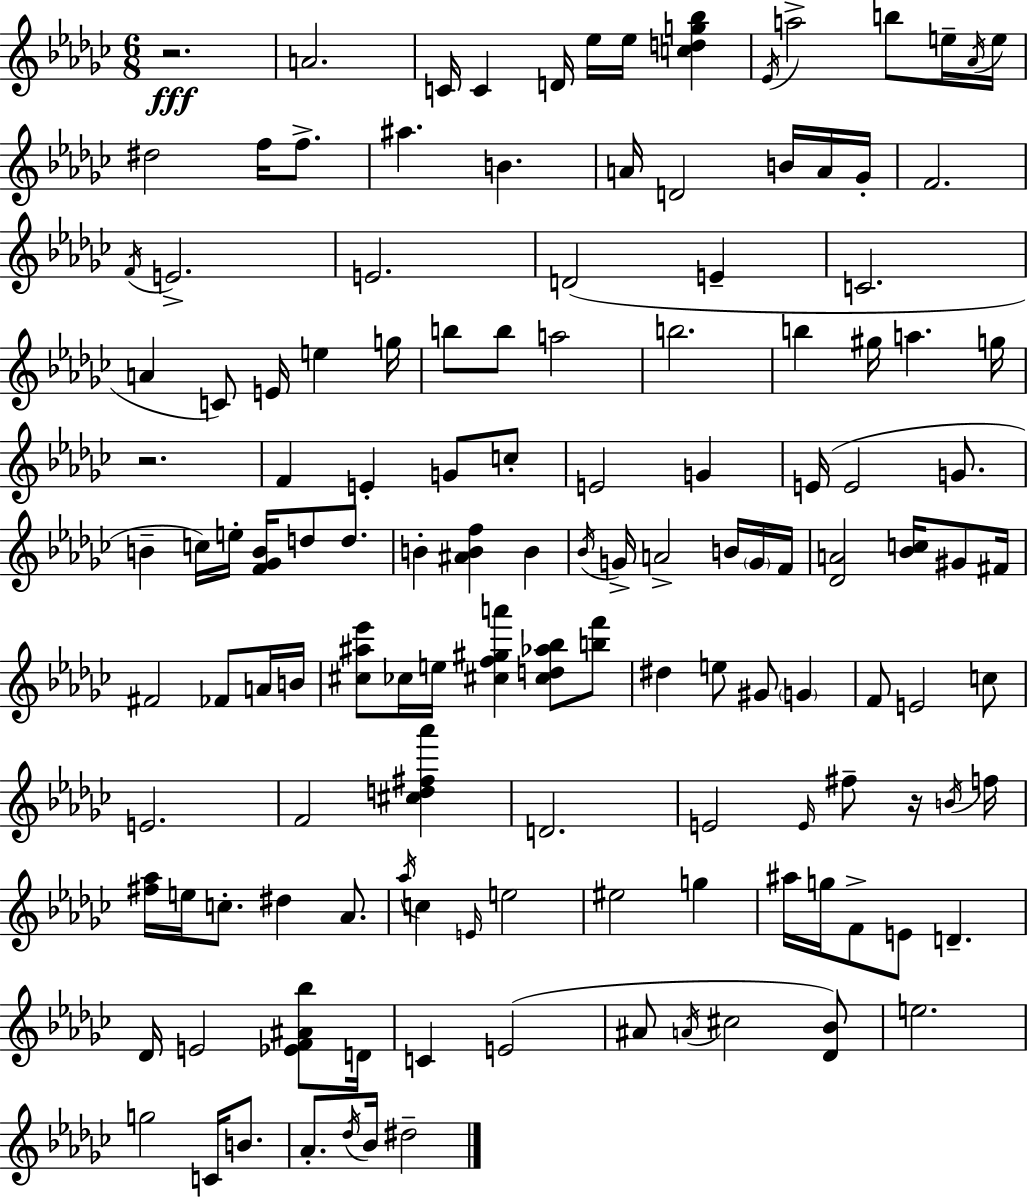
{
  \clef treble
  \numericTimeSignature
  \time 6/8
  \key ees \minor
  r2.\fff | a'2. | c'16 c'4 d'16 ees''16 ees''16 <c'' d'' g'' bes''>4 | \acciaccatura { ees'16 } a''2-> b''8 e''16-- \acciaccatura { aes'16 } e''16 | \break dis''2 f''16 f''8.-> | ais''4. b'4. | a'16 d'2 b'16 a'16 ges'16-. | f'2. | \break \acciaccatura { f'16 } e'2.-> | e'2. | d'2( e'4-- | c'2. | \break a'4 c'8) e'16 e''4 g''16 | b''8 b''8 a''2 | b''2. | b''4 gis''16 a''4. g''16 | \break r2. | f'4 e'4-. g'8 c''8-. | e'2 g'4 | e'16( e'2 g'8. | \break b'4-- c''16) e''16-. <f' ges' b'>16 d''8 d''8. | b'4-. <ais' b' f''>4 b'4 | \acciaccatura { bes'16 } g'16-> a'2-> b'16 \parenthesize g'16 f'16 | <des' a'>2 <bes' c''>16 gis'8 fis'16 | \break fis'2 fes'8 a'16 b'16 | <cis'' ais'' ees'''>8 ces''16 e''16 <cis'' f'' gis'' a'''>4 <cis'' d'' aes'' bes''>8 <b'' f'''>8 | dis''4 e''8 gis'8 \parenthesize g'4 | f'8 e'2 c''8 | \break e'2. | f'2 <cis'' d'' fis'' aes'''>4 | d'2. | e'2 \grace { e'16 } fis''8-- r16 \acciaccatura { b'16 } f''16 | \break <fis'' aes''>16 e''16 c''8.-. dis''4 aes'8. | \acciaccatura { aes''16 } c''4 \grace { e'16 } e''2 | eis''2 g''4 | ais''16 g''16 f'8-> e'8 d'4.-- | \break des'16 e'2 <ees' f' ais' bes''>8 d'16 | c'4 e'2( | ais'8 \acciaccatura { a'16 } cis''2 <des' bes'>8) | e''2. | \break g''2 c'16 b'8. | aes'8.-. \acciaccatura { des''16 } bes'16 dis''2-- | \bar "|."
}